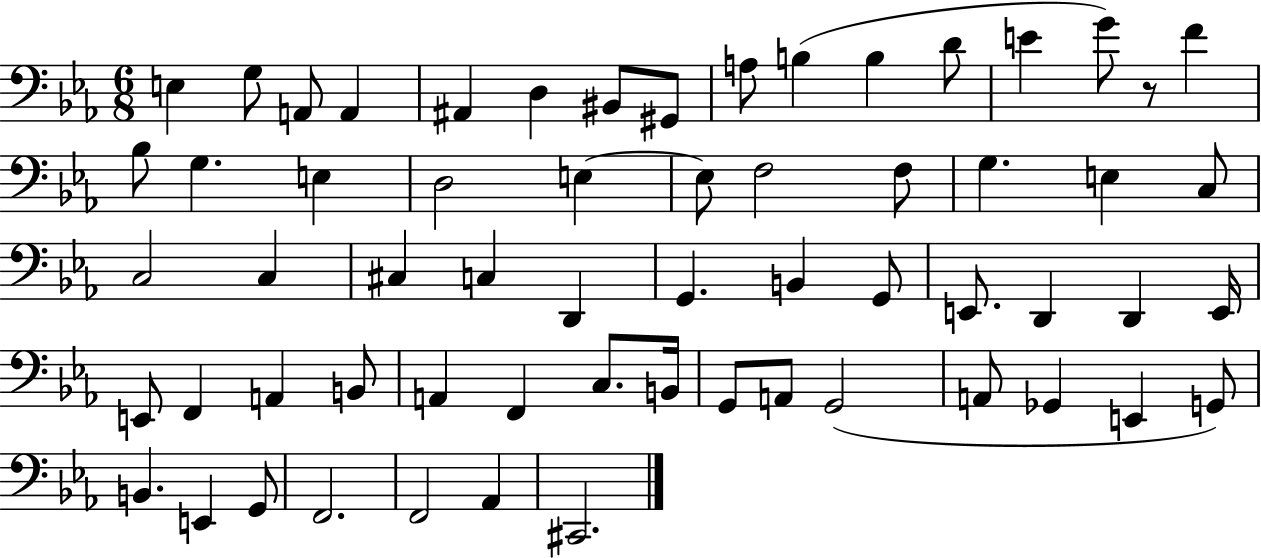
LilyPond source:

{
  \clef bass
  \numericTimeSignature
  \time 6/8
  \key ees \major
  e4 g8 a,8 a,4 | ais,4 d4 bis,8 gis,8 | a8 b4( b4 d'8 | e'4 g'8) r8 f'4 | \break bes8 g4. e4 | d2 e4~ | e8 f2 f8 | g4. e4 c8 | \break c2 c4 | cis4 c4 d,4 | g,4. b,4 g,8 | e,8. d,4 d,4 e,16 | \break e,8 f,4 a,4 b,8 | a,4 f,4 c8. b,16 | g,8 a,8 g,2( | a,8 ges,4 e,4 g,8) | \break b,4. e,4 g,8 | f,2. | f,2 aes,4 | cis,2. | \break \bar "|."
}